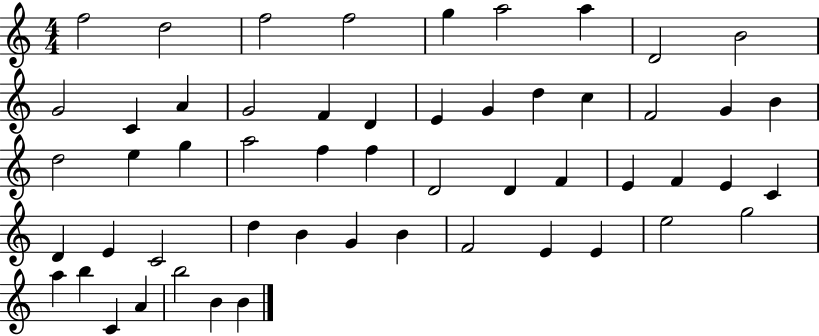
{
  \clef treble
  \numericTimeSignature
  \time 4/4
  \key c \major
  f''2 d''2 | f''2 f''2 | g''4 a''2 a''4 | d'2 b'2 | \break g'2 c'4 a'4 | g'2 f'4 d'4 | e'4 g'4 d''4 c''4 | f'2 g'4 b'4 | \break d''2 e''4 g''4 | a''2 f''4 f''4 | d'2 d'4 f'4 | e'4 f'4 e'4 c'4 | \break d'4 e'4 c'2 | d''4 b'4 g'4 b'4 | f'2 e'4 e'4 | e''2 g''2 | \break a''4 b''4 c'4 a'4 | b''2 b'4 b'4 | \bar "|."
}